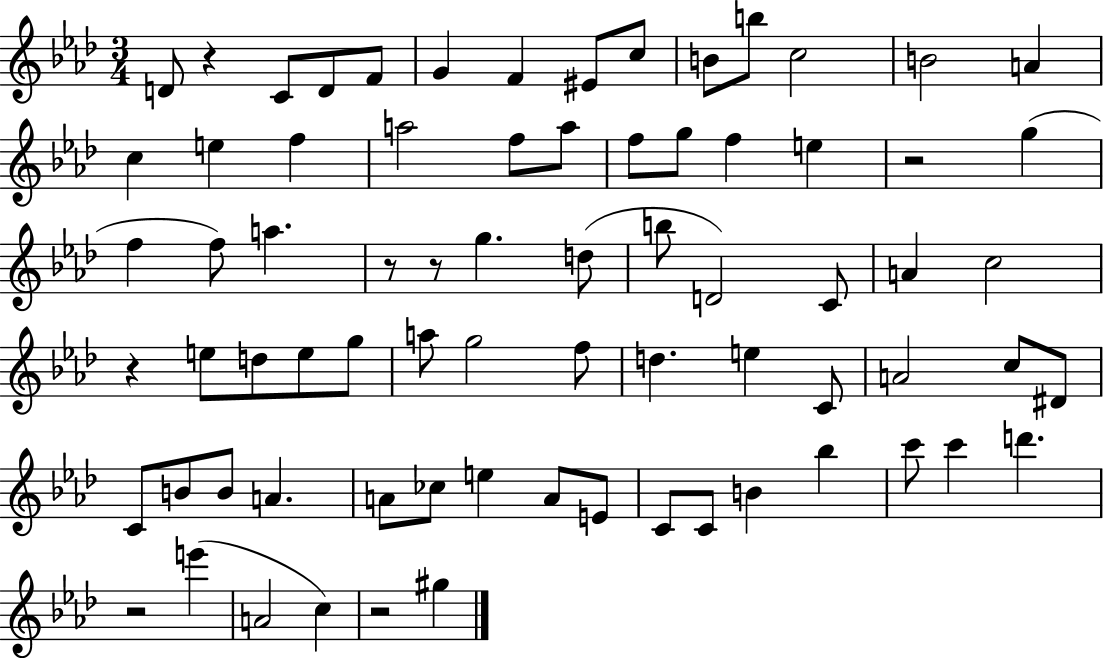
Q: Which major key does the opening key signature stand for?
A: Ab major